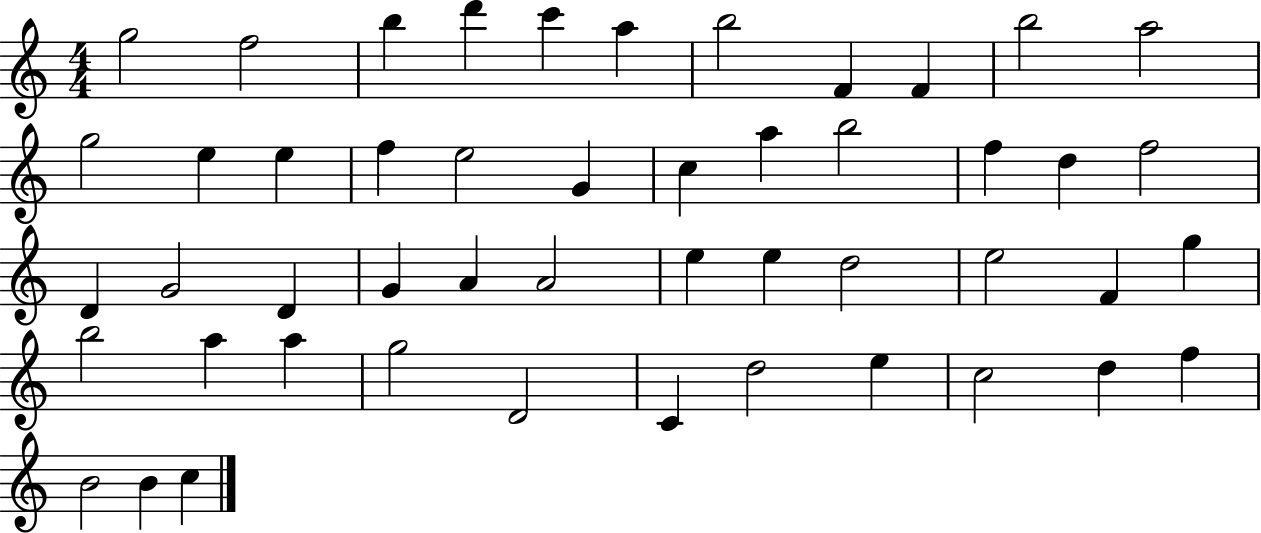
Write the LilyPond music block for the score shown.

{
  \clef treble
  \numericTimeSignature
  \time 4/4
  \key c \major
  g''2 f''2 | b''4 d'''4 c'''4 a''4 | b''2 f'4 f'4 | b''2 a''2 | \break g''2 e''4 e''4 | f''4 e''2 g'4 | c''4 a''4 b''2 | f''4 d''4 f''2 | \break d'4 g'2 d'4 | g'4 a'4 a'2 | e''4 e''4 d''2 | e''2 f'4 g''4 | \break b''2 a''4 a''4 | g''2 d'2 | c'4 d''2 e''4 | c''2 d''4 f''4 | \break b'2 b'4 c''4 | \bar "|."
}